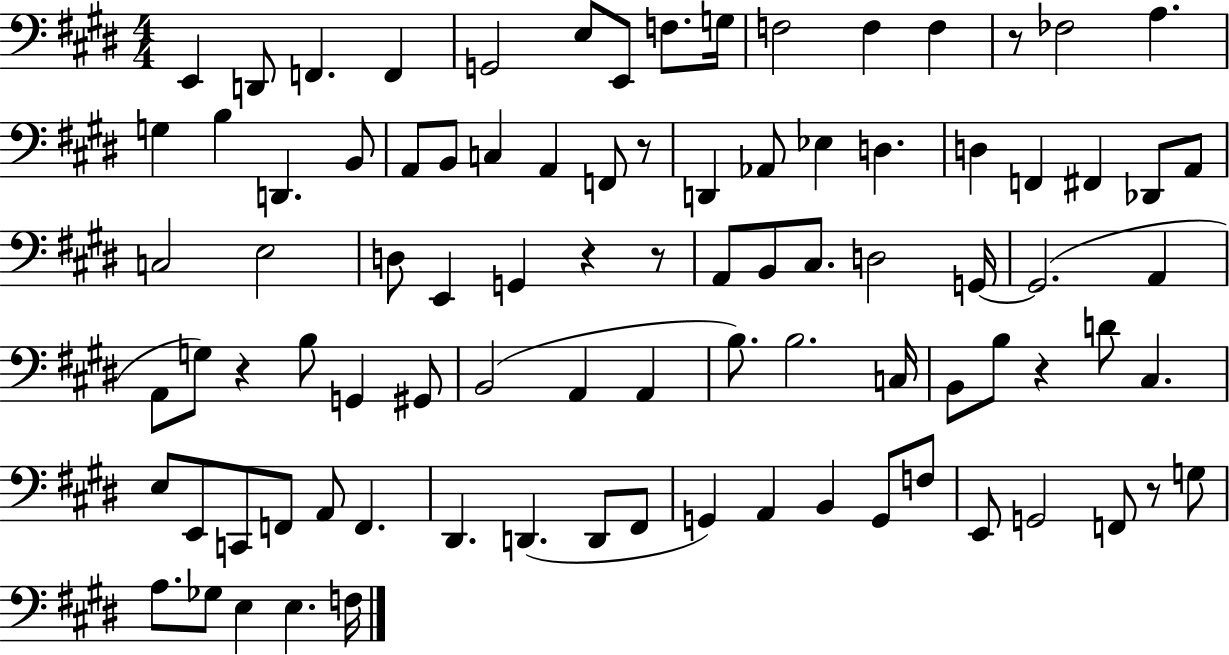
{
  \clef bass
  \numericTimeSignature
  \time 4/4
  \key e \major
  e,4 d,8 f,4. f,4 | g,2 e8 e,8 f8. g16 | f2 f4 f4 | r8 fes2 a4. | \break g4 b4 d,4. b,8 | a,8 b,8 c4 a,4 f,8 r8 | d,4 aes,8 ees4 d4. | d4 f,4 fis,4 des,8 a,8 | \break c2 e2 | d8 e,4 g,4 r4 r8 | a,8 b,8 cis8. d2 g,16~ | g,2.( a,4 | \break a,8 g8) r4 b8 g,4 gis,8 | b,2( a,4 a,4 | b8.) b2. c16 | b,8 b8 r4 d'8 cis4. | \break e8 e,8 c,8 f,8 a,8 f,4. | dis,4. d,4.( d,8 fis,8 | g,4) a,4 b,4 g,8 f8 | e,8 g,2 f,8 r8 g8 | \break a8. ges8 e4 e4. f16 | \bar "|."
}